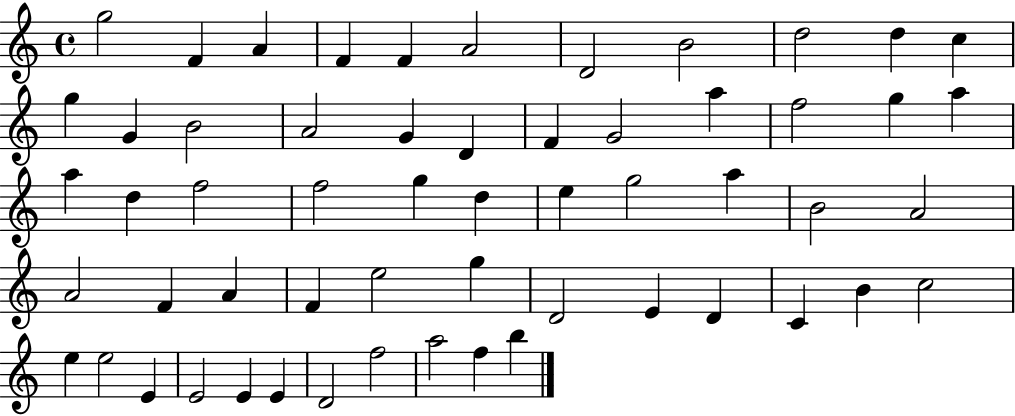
{
  \clef treble
  \time 4/4
  \defaultTimeSignature
  \key c \major
  g''2 f'4 a'4 | f'4 f'4 a'2 | d'2 b'2 | d''2 d''4 c''4 | \break g''4 g'4 b'2 | a'2 g'4 d'4 | f'4 g'2 a''4 | f''2 g''4 a''4 | \break a''4 d''4 f''2 | f''2 g''4 d''4 | e''4 g''2 a''4 | b'2 a'2 | \break a'2 f'4 a'4 | f'4 e''2 g''4 | d'2 e'4 d'4 | c'4 b'4 c''2 | \break e''4 e''2 e'4 | e'2 e'4 e'4 | d'2 f''2 | a''2 f''4 b''4 | \break \bar "|."
}